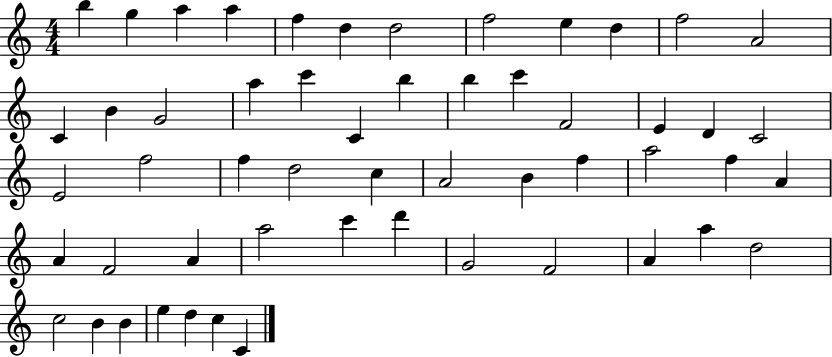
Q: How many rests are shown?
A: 0